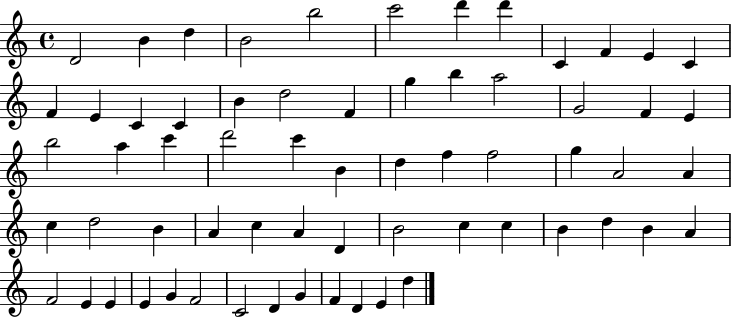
{
  \clef treble
  \time 4/4
  \defaultTimeSignature
  \key c \major
  d'2 b'4 d''4 | b'2 b''2 | c'''2 d'''4 d'''4 | c'4 f'4 e'4 c'4 | \break f'4 e'4 c'4 c'4 | b'4 d''2 f'4 | g''4 b''4 a''2 | g'2 f'4 e'4 | \break b''2 a''4 c'''4 | d'''2 c'''4 b'4 | d''4 f''4 f''2 | g''4 a'2 a'4 | \break c''4 d''2 b'4 | a'4 c''4 a'4 d'4 | b'2 c''4 c''4 | b'4 d''4 b'4 a'4 | \break f'2 e'4 e'4 | e'4 g'4 f'2 | c'2 d'4 g'4 | f'4 d'4 e'4 d''4 | \break \bar "|."
}